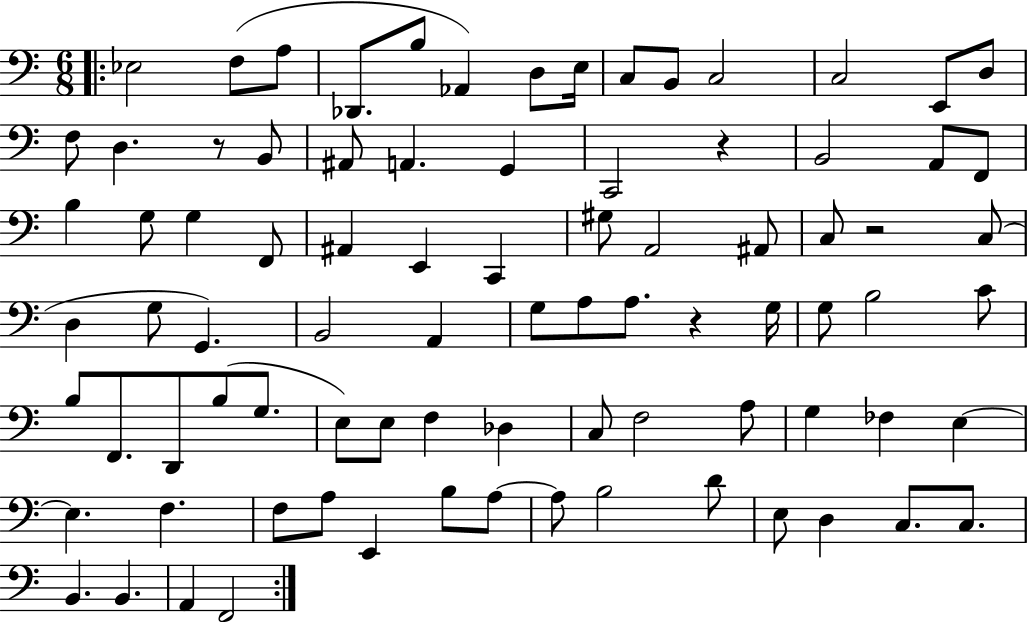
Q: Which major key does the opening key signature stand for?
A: C major